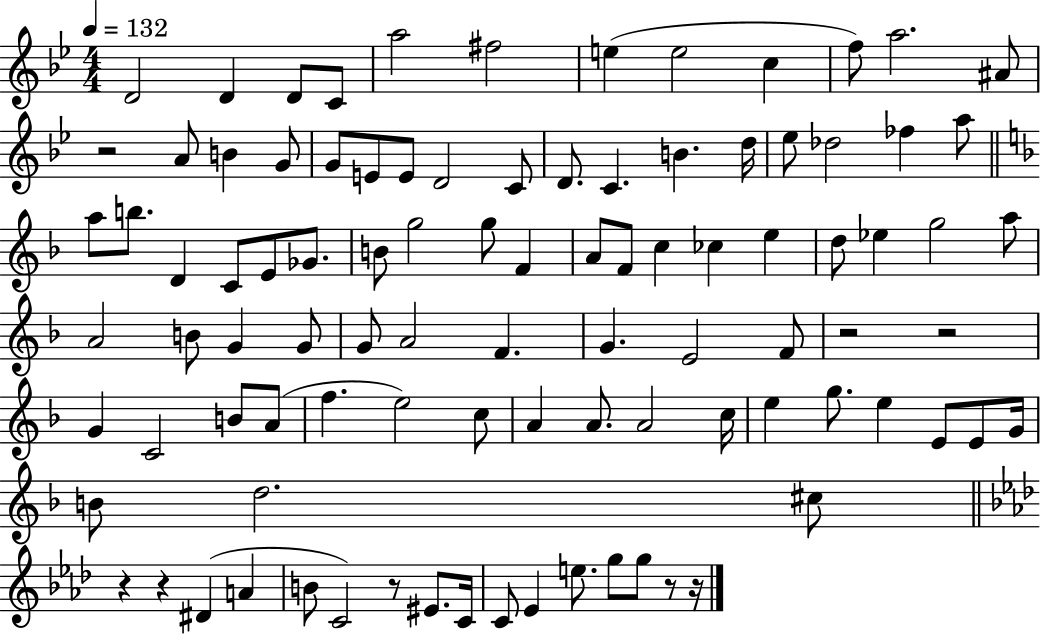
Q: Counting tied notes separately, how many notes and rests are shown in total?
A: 96